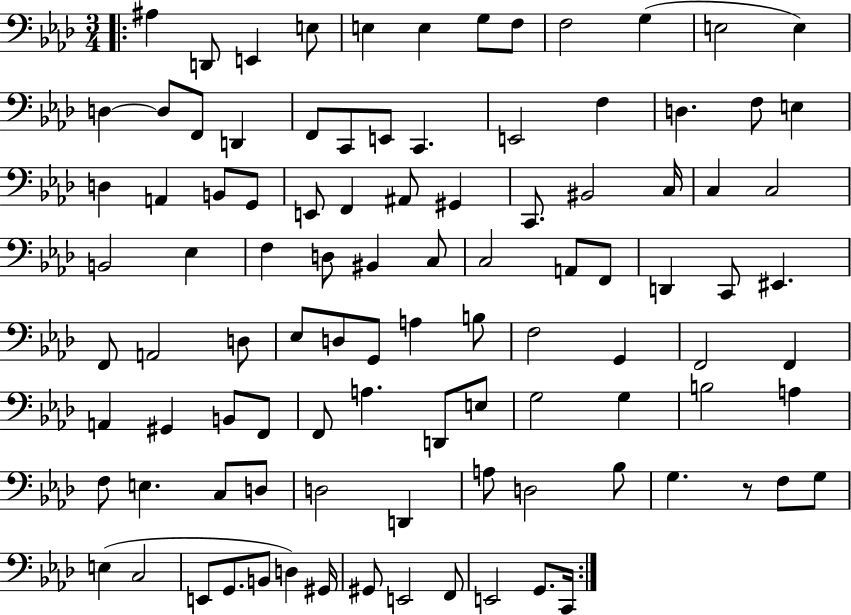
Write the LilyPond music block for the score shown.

{
  \clef bass
  \numericTimeSignature
  \time 3/4
  \key aes \major
  \repeat volta 2 { \bar ".|:" ais4 d,8 e,4 e8 | e4 e4 g8 f8 | f2 g4( | e2 e4) | \break d4~ d8 f,8 d,4 | f,8 c,8 e,8 c,4. | e,2 f4 | d4. f8 e4 | \break d4 a,4 b,8 g,8 | e,8 f,4 ais,8 gis,4 | c,8. bis,2 c16 | c4 c2 | \break b,2 ees4 | f4 d8 bis,4 c8 | c2 a,8 f,8 | d,4 c,8 eis,4. | \break f,8 a,2 d8 | ees8 d8 g,8 a4 b8 | f2 g,4 | f,2 f,4 | \break a,4 gis,4 b,8 f,8 | f,8 a4. d,8 e8 | g2 g4 | b2 a4 | \break f8 e4. c8 d8 | d2 d,4 | a8 d2 bes8 | g4. r8 f8 g8 | \break e4( c2 | e,8 g,8. b,8 d4) gis,16 | gis,8 e,2 f,8 | e,2 g,8. c,16 | \break }
}